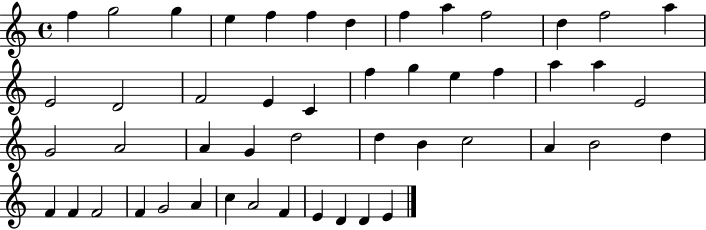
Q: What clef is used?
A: treble